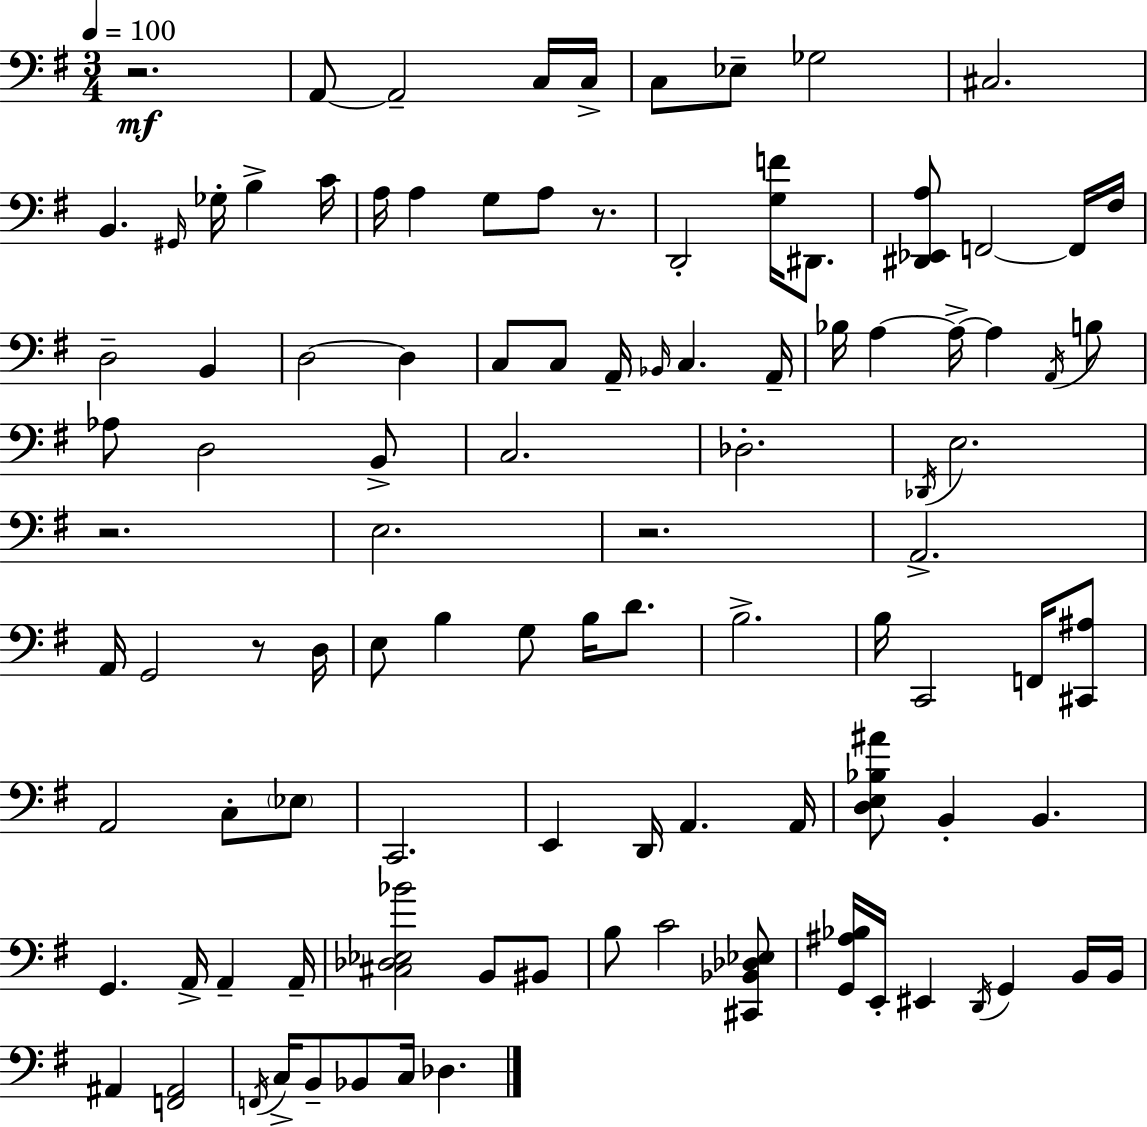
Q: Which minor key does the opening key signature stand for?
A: E minor